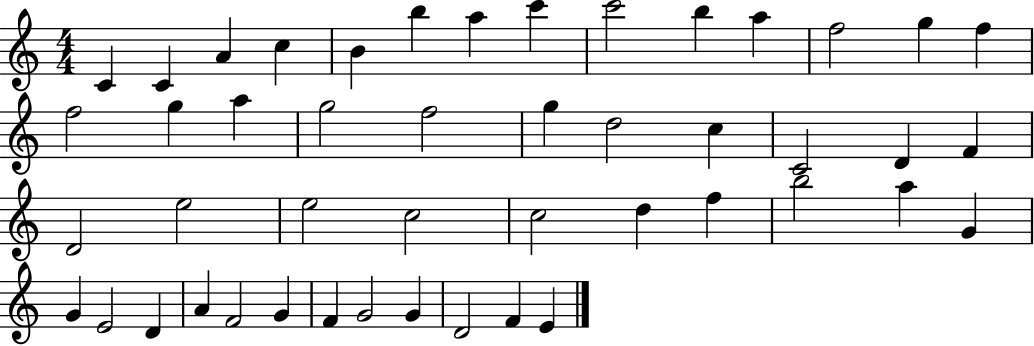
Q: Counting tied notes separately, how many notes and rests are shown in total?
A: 47